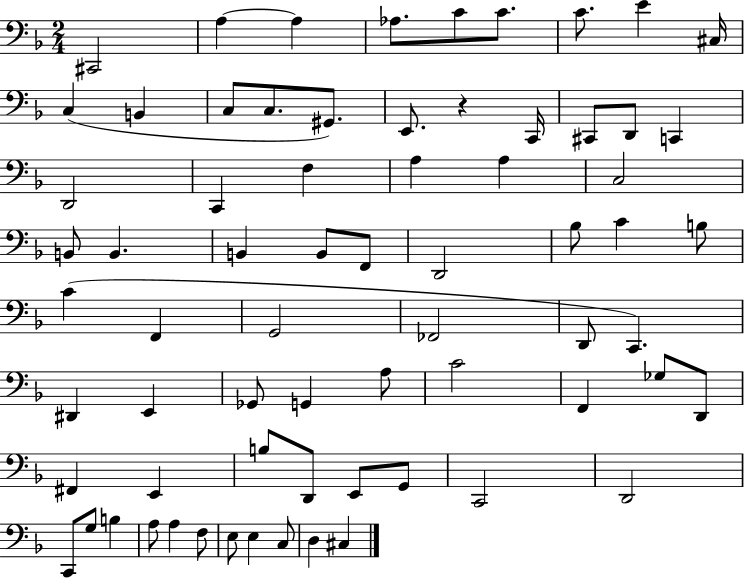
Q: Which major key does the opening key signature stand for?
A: F major